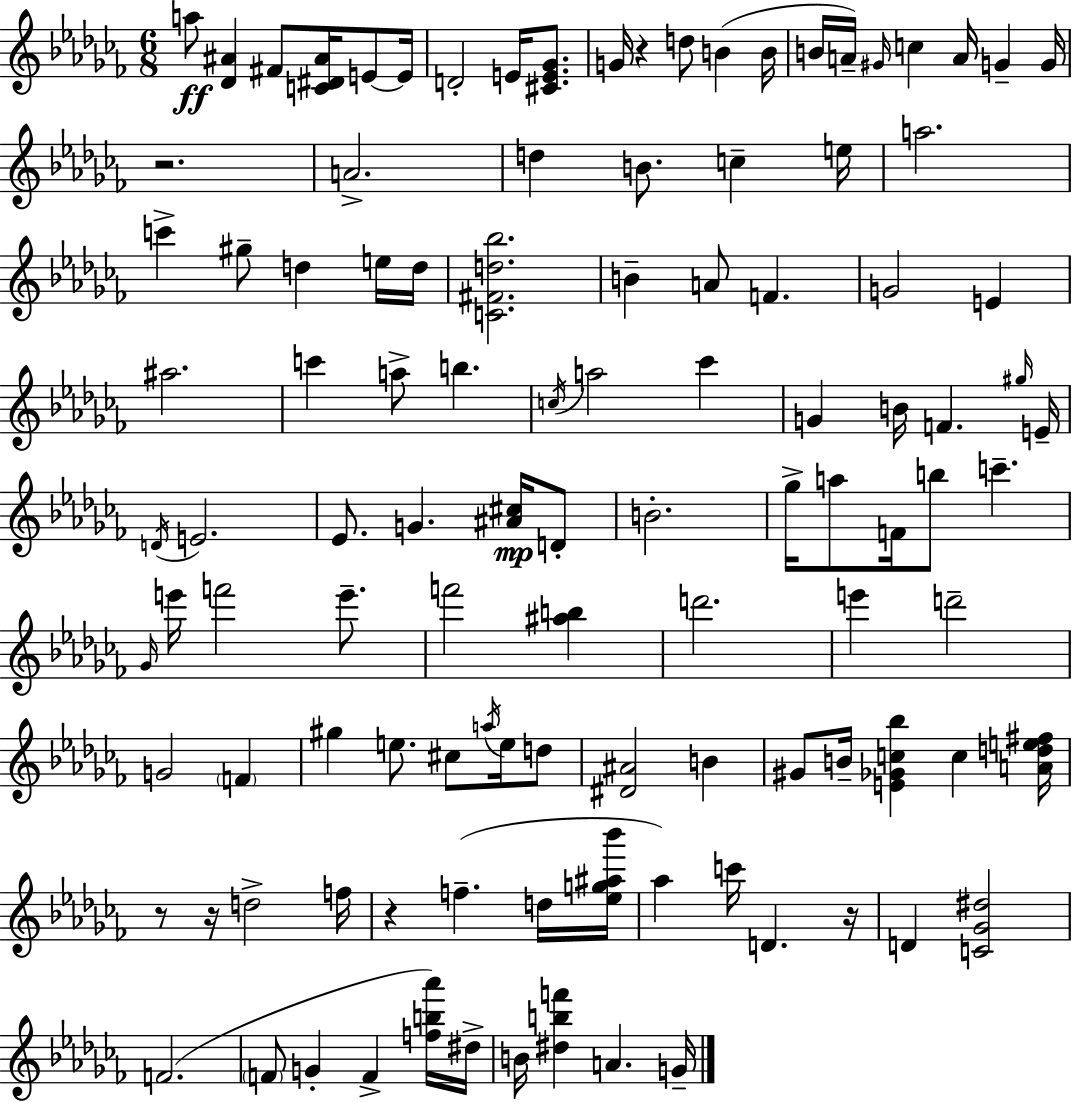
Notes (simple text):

A5/e [Db4,A#4]/q F#4/e [C4,D#4,A#4]/s E4/e E4/s D4/h E4/s [C#4,E4,Gb4]/e. G4/s R/q D5/e B4/q B4/s B4/s A4/s {G#4/s} C5/q A4/s G4/q G4/s R/h. A4/h. D5/q B4/e. C5/q E5/s A5/h. C6/q G#5/e D5/q E5/s D5/s [C4,F#4,D5,Bb5]/h. B4/q A4/e F4/q. G4/h E4/q A#5/h. C6/q A5/e B5/q. {C5/s} A5/h Cb6/q G4/q B4/s F4/q. {G#5/s} E4/s {D4/s} E4/h. Eb4/e. G4/q. [A#4,C#5]/s D4/e B4/h. Gb5/s A5/e F4/s B5/e C6/q. {Gb4/s} E6/s F6/h E6/e. F6/h [A#5,B5]/q D6/h. E6/q D6/h G4/h F4/q G#5/q E5/e. C#5/e {A5/s} E5/s D5/e [D#4,A#4]/h B4/q G#4/e B4/s [E4,Gb4,C5,Bb5]/q C5/q [A4,D5,E5,F#5]/s R/e R/s D5/h F5/s R/q F5/q. D5/s [Eb5,G5,A#5,Bb6]/s Ab5/q C6/s D4/q. R/s D4/q [C4,Gb4,D#5]/h F4/h. F4/e G4/q F4/q [F5,B5,Ab6]/s D#5/s B4/s [D#5,B5,F6]/q A4/q. G4/s